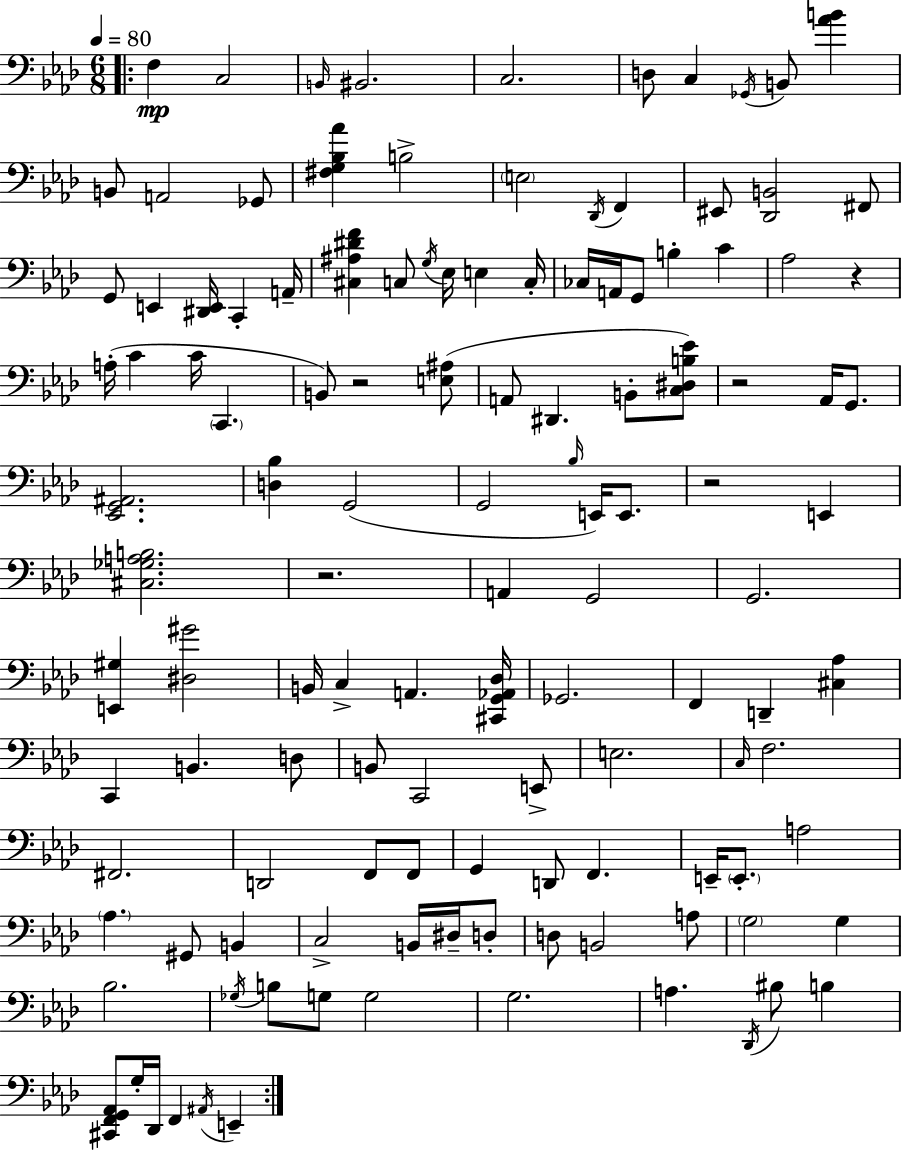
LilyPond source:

{
  \clef bass
  \numericTimeSignature
  \time 6/8
  \key aes \major
  \tempo 4 = 80
  \repeat volta 2 { \bar ".|:" f4\mp c2 | \grace { b,16 } bis,2. | c2. | d8 c4 \acciaccatura { ges,16 } b,8 <aes' b'>4 | \break b,8 a,2 ges,8 | <fis g bes aes'>4 b2-> | \parenthesize e2 \acciaccatura { des,16 } f,4 | eis,8 <des, b,>2 fis,8 | \break g,8 e,4 <dis, e,>16 c,4-. a,16-- | <cis ais dis' f'>4 c8 \acciaccatura { g16 } ees16 e4 c16-. | ces16 a,16 g,8 b4-. c'4 | aes2 r4 | \break a16-.( c'4 c'16 \parenthesize c,4. | b,8) r2 <e ais>8( | a,8 dis,4. b,8-. <c dis b ees'>8) | r2 aes,16 g,8. | \break <ees, g, ais,>2. | <d bes>4 g,2( | g,2 \grace { bes16 } e,16) e,8. | r2 e,4 | \break <cis ges a b>2. | r2. | a,4 g,2 | g,2. | \break <e, gis>4 <dis gis'>2 | b,16 c4-> a,4. <cis, g, aes, des>16 | ges,2. | f,4 d,4-- <cis aes>4 | \break c,4 b,4. d8 | b,8 c,2 e,8-> | e2. | \grace { c16 } f2. | \break fis,2. | d,2 f,8 f,8 | g,4 d,8 f,4. | e,16-- \parenthesize e,8.-. a2 | \break \parenthesize aes4. gis,8 b,4 | c2-> b,16 dis16-- d8-. | d8 b,2 a8 | \parenthesize g2 g4 | \break bes2. | \acciaccatura { ges16 } b8 g8 g2 | g2. | a4. \acciaccatura { des,16 } bis8 b4 | \break <cis, f, g, aes,>8 g16-. des,16 f,4 \acciaccatura { ais,16 } e,4-- | }
}